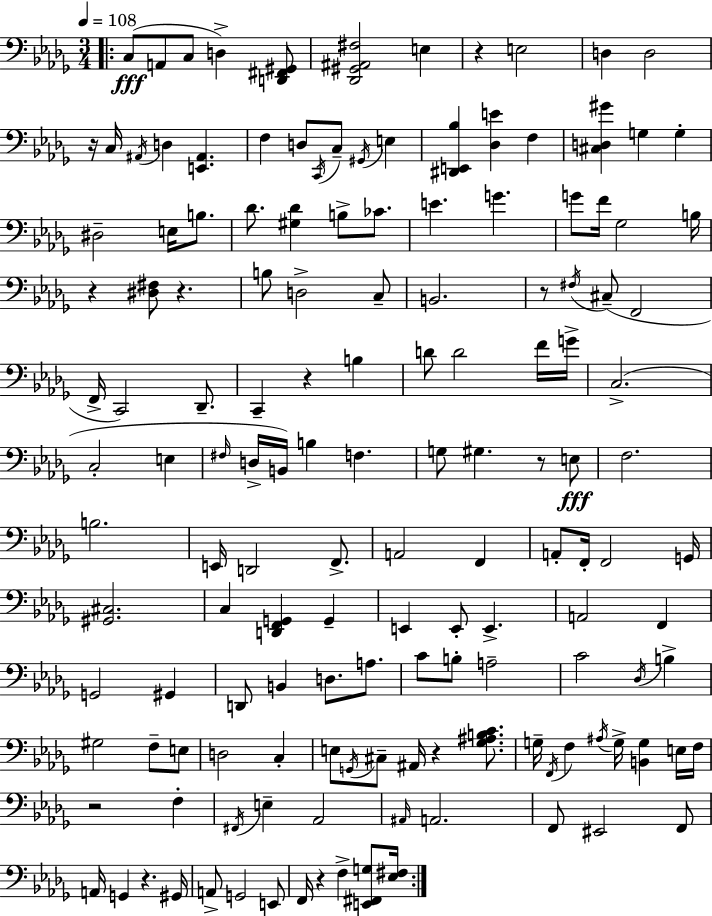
X:1
T:
M:3/4
L:1/8
Q:1/4=108
K:Bbm clef=bass
|: (!fff!C, =A,, C, !accent!=D,2) [=D,,^F,,^G,,] | [D,,^G,,^A,,^F,]4 =E,2 | z2 =E,4 | =D,2 =D,4 |
z/2 C,/2 {/^A,,/2} =D,2 [=E,,^A,,]3 | F,2 =D, {/C,,/2} !tenuto!C, {/^G,,/2} =E,2 | [^D,,=E,,B,]2 [_D,=E]2 F,2 | [^C,=D,^G]2 =G,2 .=G,2 |
!tenuto!^D,4 =E,/2 =B,3/2 | D3/2 [^G,D]2 !accent!=B, _C3/2 | =E3 =G3 | =G F/2 _G,4 =B,/2 |
z2 [^D,^F,] z3 | =B, !accent!=D,4 !tenuto!C, | =B,,6 | z {/^F,/2} (!tenuto!^C, =F,,4 |
!accent!F,,/2 C,,4) !tenuto!D,,3/2 | !tenuto!C,,2 z2 =B,2 | =D =D4 F/2 !accent!=G/2 | (!accent!C,6 |
.C,4 =E,2 | {^F,/2} !accent!=D,/2 =B,,/2) =B,2 =F,3 | =G, ^G,3 z !fff!=E, | F,6 |
=B,6 | =E,,/2 =D,,4 !accent!F,,3/2 | =A,,4 F,,2 | .=A,, .F,,/2 F,,4 =G,,/2 |
[^G,,^C,]6 | C,2 [=D,,F,,=G,,]2 !tenuto!=G,,2 | =E,,2 .=E,, !accent!=E,,3 | =A,,4 F,,2 |
=G,,4 ^G,,2 | =D,, =B,,2 =D,3/2 =A,3/2 | C .=B, !tenuto!=A,4 | C4 {/D,/2} !accent!=B,2 |
^G,4 !tenuto!F, =E, | =D,4 .C,2 | =E, {/=G,,/2} !tenuto!^C, ^A,,/2 z2 [_G,^A,=B,=C]3/2 | !tenuto!=G,/2 {/F,,/2} F,2 {/^A,/2} !accent!=G,/2 [=B,,=G,]2 =E,/2 F,/2 |
z4 .F,2 | {/^F,,/2} !tenuto!=E,2 A,,4 | {^A,,/2} =A,,6 | F,, ^E,,4 F,, |
=A,,/2 =G,,2 z3 ^G,,/2 | !accent!=A,, =G,,4 =E,, | F,,/2 z2 !accent!F,2 [=E,,^F,,=G,] [_E,^F,]/2 :|